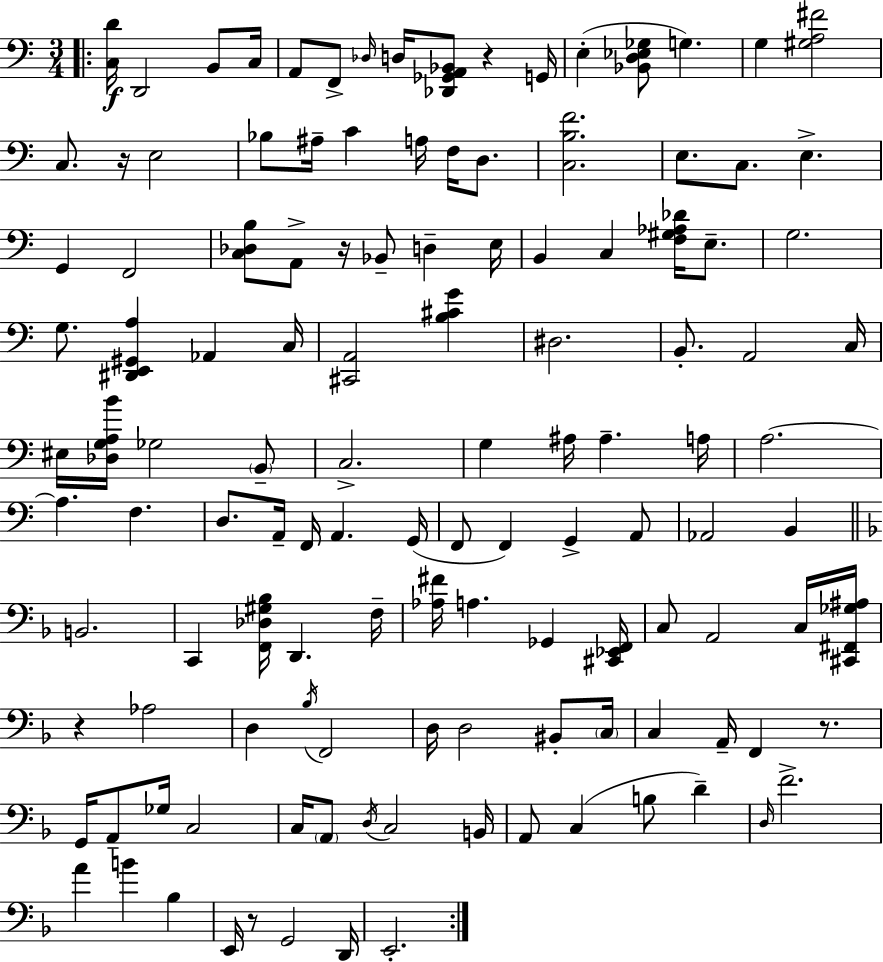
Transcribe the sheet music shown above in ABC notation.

X:1
T:
M:3/4
L:1/8
K:C clef=bass
|: !f![C,D]/2 D,,4 B,, C,/2 | A,, !accent!F,, {_D,/2} =D,/2 [_D,,_G,,A,,_B,,] z2 =G,,/2 | (.E,2 [_B,,D,_E,_G,] =G,3) | G,2 [^G,A,^F]4 |
C,3/2 z/2 E,4 | _B, !tenuto!^A,/2 C2 =A,/2 F,/2 D,3/2 | [C,B,F]6 | E,3/2 C,3/2 !accent!E,3 |
G,,2 F,,4 | [C,_D,B,] !accent!A,, z/2 !tenuto!_B,, !tenuto!=D,2 E,/2 | B,,2 C,2 [F,^G,_A,_D]/2 !tenuto!E,3/2 | G,6 |
G,3/2 [^D,,E,,^G,,A,]2 _A,,2 C,/2 | [^C,,A,,]4 [B,^CG]2 | ^D,6 | .B,,3/2 A,,4 C,/2 |
^E,/2 [_D,G,A,B]/2 _G,4 !tenuto!B,, | !accent!C,6 | G,2 ^A,/2 !tenuto!^A,3 =A,/2 | A,6- |
A,3 F,3 | D,3/2 !tenuto!A,,/2 F,,/2 A,,3 (G,,/2 | F,, F,,2) !accent!G,,2 A,, | _A,,4 B,,2 ||
K:F clef=bass
=B,,6 | C,,2 [F,,_D,^G,B,]/2 =D,,3 !tenuto!F,/2 | [_A,^F]/2 =A,3 _G,,2 [^C,,_E,,=F,,]/2 | C, A,,4 C,/2 [^C,,^F,,_G,^A,]/2 |
z2 _A,4 | D,2 {/B,/2} F,,4 | D,/2 D,4 .^B,, C,/2 | C,2 !tenuto!A,,/2 F,,2 z3/2 |
G,,/2 !tenuto!A,, _G,/2 C,4 | C,/2 A,, {/D,/2} C,4 =B,,/2 | A,, (C,2 =B, !tenuto!D2) | {D,/2} !accent!F6 |
A2 =B2 _B,2 | E,,/2 z G,,4 D,,/2 | .E,,6 :|